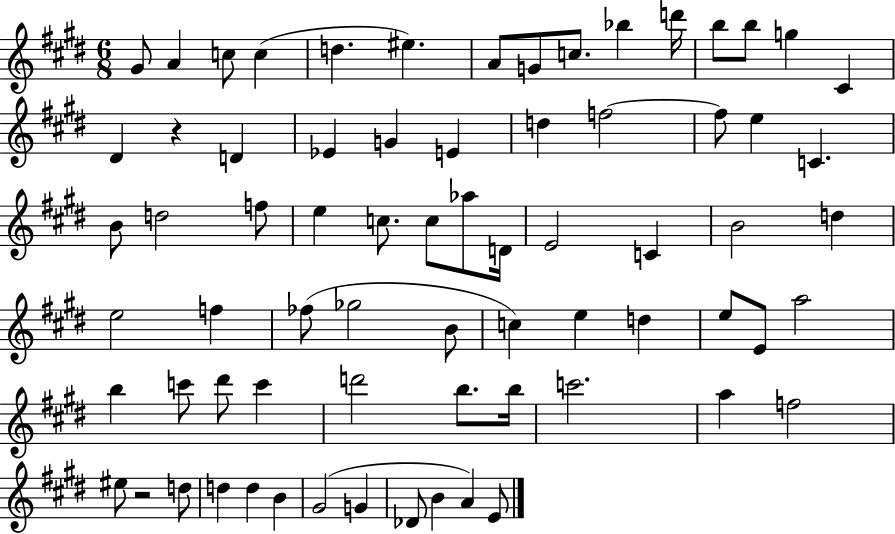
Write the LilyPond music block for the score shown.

{
  \clef treble
  \numericTimeSignature
  \time 6/8
  \key e \major
  gis'8 a'4 c''8 c''4( | d''4. eis''4.) | a'8 g'8 c''8. bes''4 d'''16 | b''8 b''8 g''4 cis'4 | \break dis'4 r4 d'4 | ees'4 g'4 e'4 | d''4 f''2~ | f''8 e''4 c'4. | \break b'8 d''2 f''8 | e''4 c''8. c''8 aes''8 d'16 | e'2 c'4 | b'2 d''4 | \break e''2 f''4 | fes''8( ges''2 b'8 | c''4) e''4 d''4 | e''8 e'8 a''2 | \break b''4 c'''8 dis'''8 c'''4 | d'''2 b''8. b''16 | c'''2. | a''4 f''2 | \break eis''8 r2 d''8 | d''4 d''4 b'4 | gis'2( g'4 | des'8 b'4 a'4) e'8 | \break \bar "|."
}